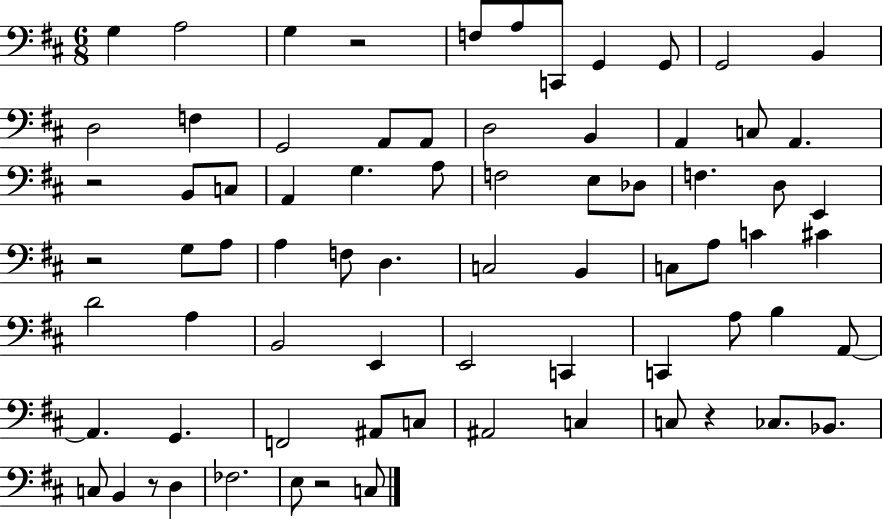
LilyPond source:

{
  \clef bass
  \numericTimeSignature
  \time 6/8
  \key d \major
  g4 a2 | g4 r2 | f8 a8 c,8 g,4 g,8 | g,2 b,4 | \break d2 f4 | g,2 a,8 a,8 | d2 b,4 | a,4 c8 a,4. | \break r2 b,8 c8 | a,4 g4. a8 | f2 e8 des8 | f4. d8 e,4 | \break r2 g8 a8 | a4 f8 d4. | c2 b,4 | c8 a8 c'4 cis'4 | \break d'2 a4 | b,2 e,4 | e,2 c,4 | c,4 a8 b4 a,8~ | \break a,4. g,4. | f,2 ais,8 c8 | ais,2 c4 | c8 r4 ces8. bes,8. | \break c8 b,4 r8 d4 | fes2. | e8 r2 c8 | \bar "|."
}